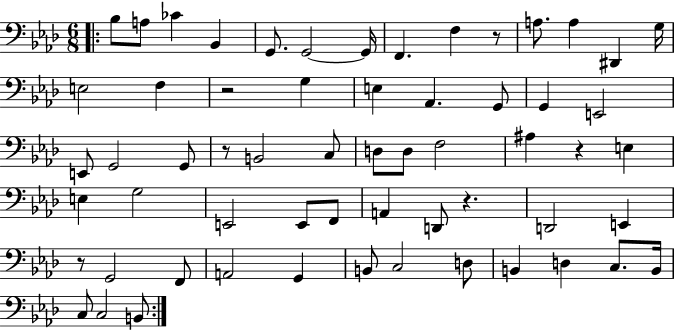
Bb3/e A3/e Cb4/q Bb2/q G2/e. G2/h G2/s F2/q. F3/q R/e A3/e. A3/q D#2/q G3/s E3/h F3/q R/h G3/q E3/q Ab2/q. G2/e G2/q E2/h E2/e G2/h G2/e R/e B2/h C3/e D3/e D3/e F3/h A#3/q R/q E3/q E3/q G3/h E2/h E2/e F2/e A2/q D2/e R/q. D2/h E2/q R/e G2/h F2/e A2/h G2/q B2/e C3/h D3/e B2/q D3/q C3/e. B2/s C3/e C3/h B2/e